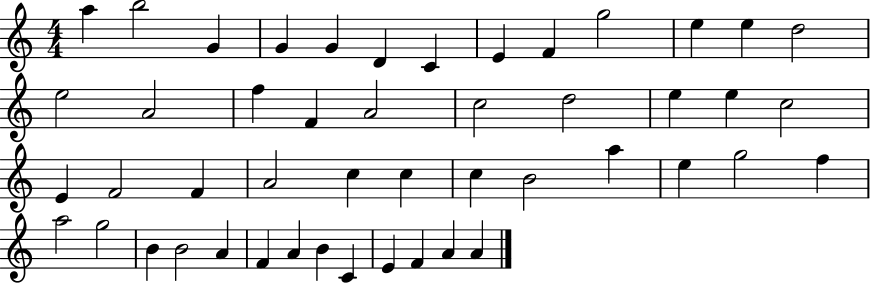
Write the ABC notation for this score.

X:1
T:
M:4/4
L:1/8
K:C
a2 b4 G2 | G2 G2 D2 C2 | E2 F2 g4 | e2 e2 d4 |
e4 A4 | f2 F2 A4 | c4 d4 | e2 e2 c4 |
E2 F4 F2 | A4 c2 c2 | c2 B4 a2 | e2 g4 f2 |
a4 g4 | B2 B4 A2 | F2 A2 B2 C2 | E2 F2 A2 A2 |]